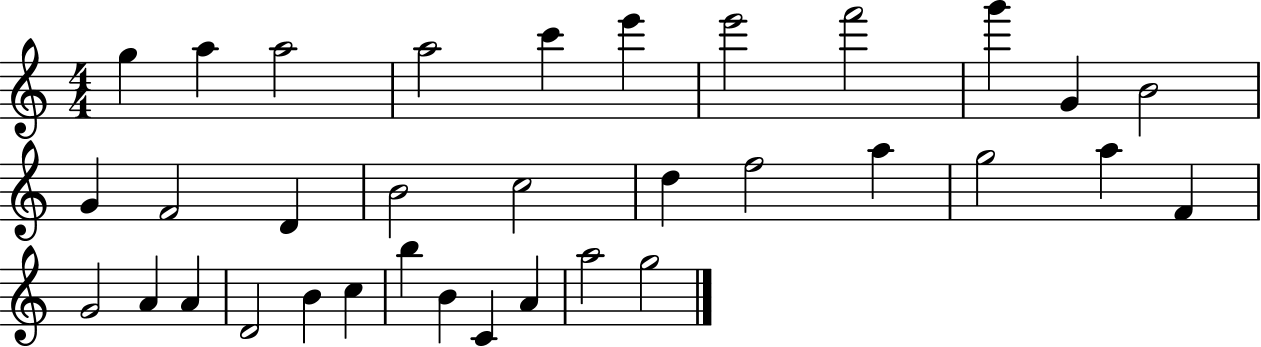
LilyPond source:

{
  \clef treble
  \numericTimeSignature
  \time 4/4
  \key c \major
  g''4 a''4 a''2 | a''2 c'''4 e'''4 | e'''2 f'''2 | g'''4 g'4 b'2 | \break g'4 f'2 d'4 | b'2 c''2 | d''4 f''2 a''4 | g''2 a''4 f'4 | \break g'2 a'4 a'4 | d'2 b'4 c''4 | b''4 b'4 c'4 a'4 | a''2 g''2 | \break \bar "|."
}